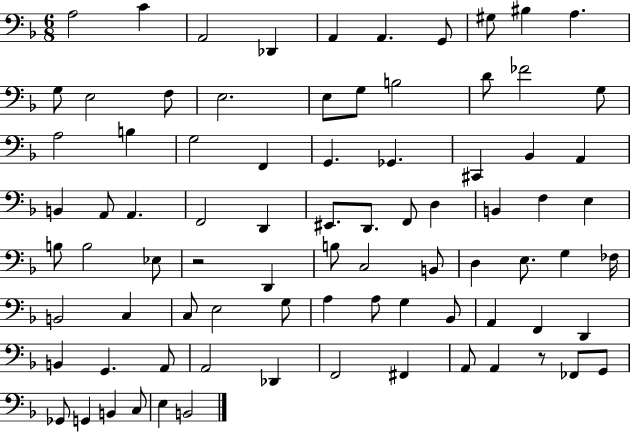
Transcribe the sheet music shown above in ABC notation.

X:1
T:
M:6/8
L:1/8
K:F clef=bass
A,4 C2 | A,,4 _D,,2 | A,,2 A,,3 G,, | ^G, ^B,2 A,3 |
G, E,4 F, | E,6 | E, G, =B,4 | D _F4 G, |
A,4 =B,2 | G,4 F,,2 | G,,3 _G,,3 | ^C,,2 B,,2 A,,2 |
=B,,2 A,, A,,3 | F,,4 D,,2 | ^E,,3/2 D,,3/2 F,, D,2 | =B,,2 F,2 E,2 |
=B, =B,4 _E, | z4 D,,2 | =B, C,4 =B,, | D,2 E,3/2 G,2 _F,/2 |
=B,,4 C,2 | C, E,4 G, | A,2 A, G,2 B,, | A,,2 F,,2 D,,2 |
=B,,2 G,,3 A,, | A,,4 _D,,2 | F,,4 ^F,,2 | A,, A,,2 z _F,, G,, |
_G,, =G,,2 =B,,2 C, | E,2 =B,,4 |]